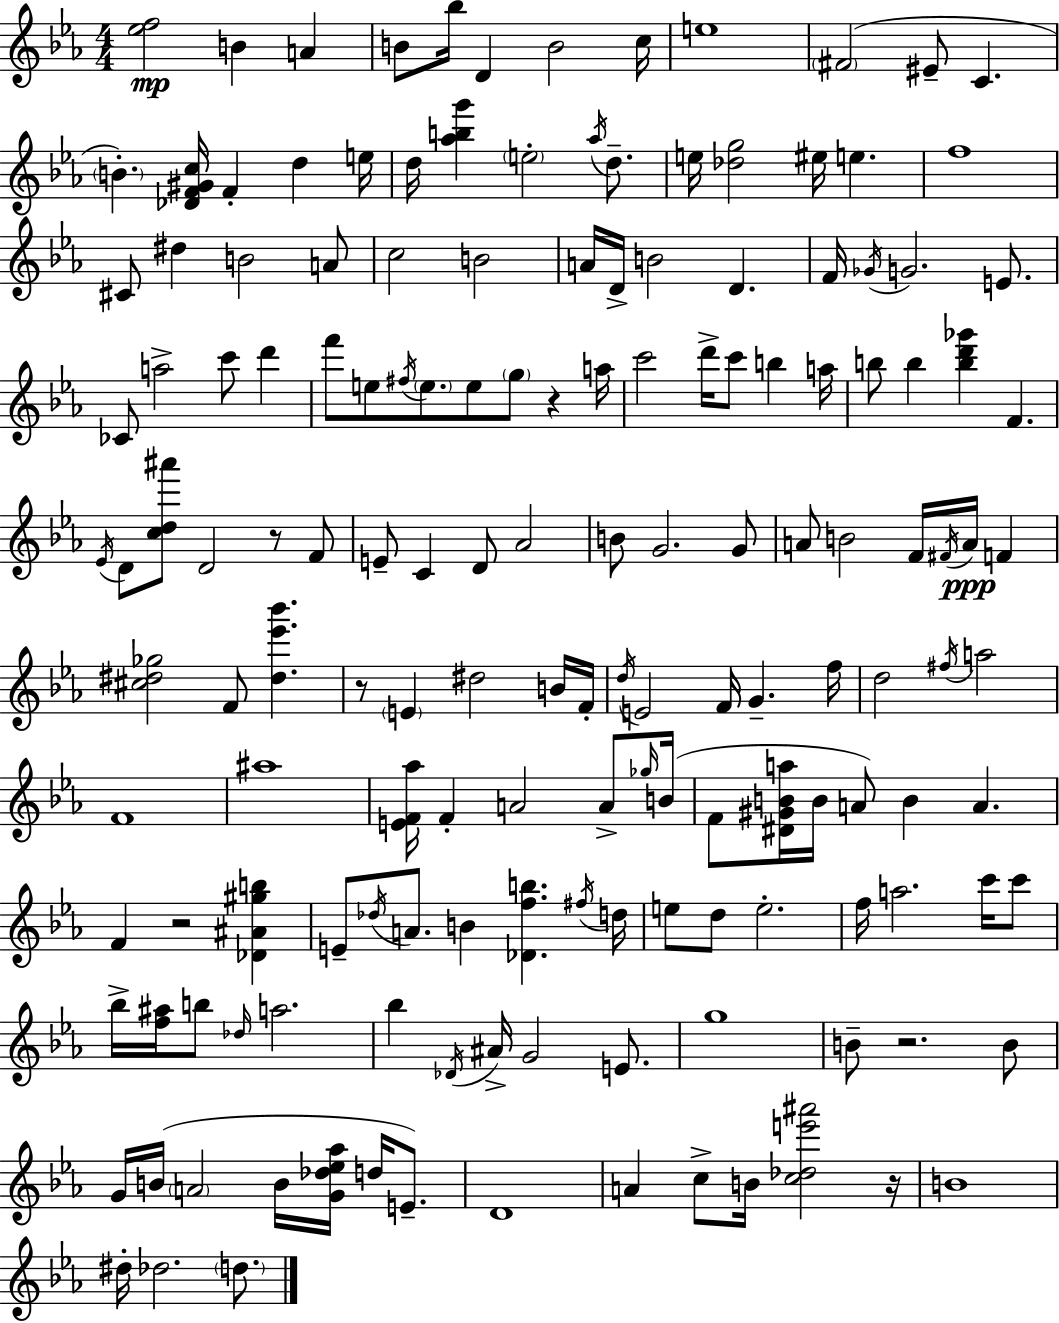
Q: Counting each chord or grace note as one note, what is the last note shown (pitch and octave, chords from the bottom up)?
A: D5